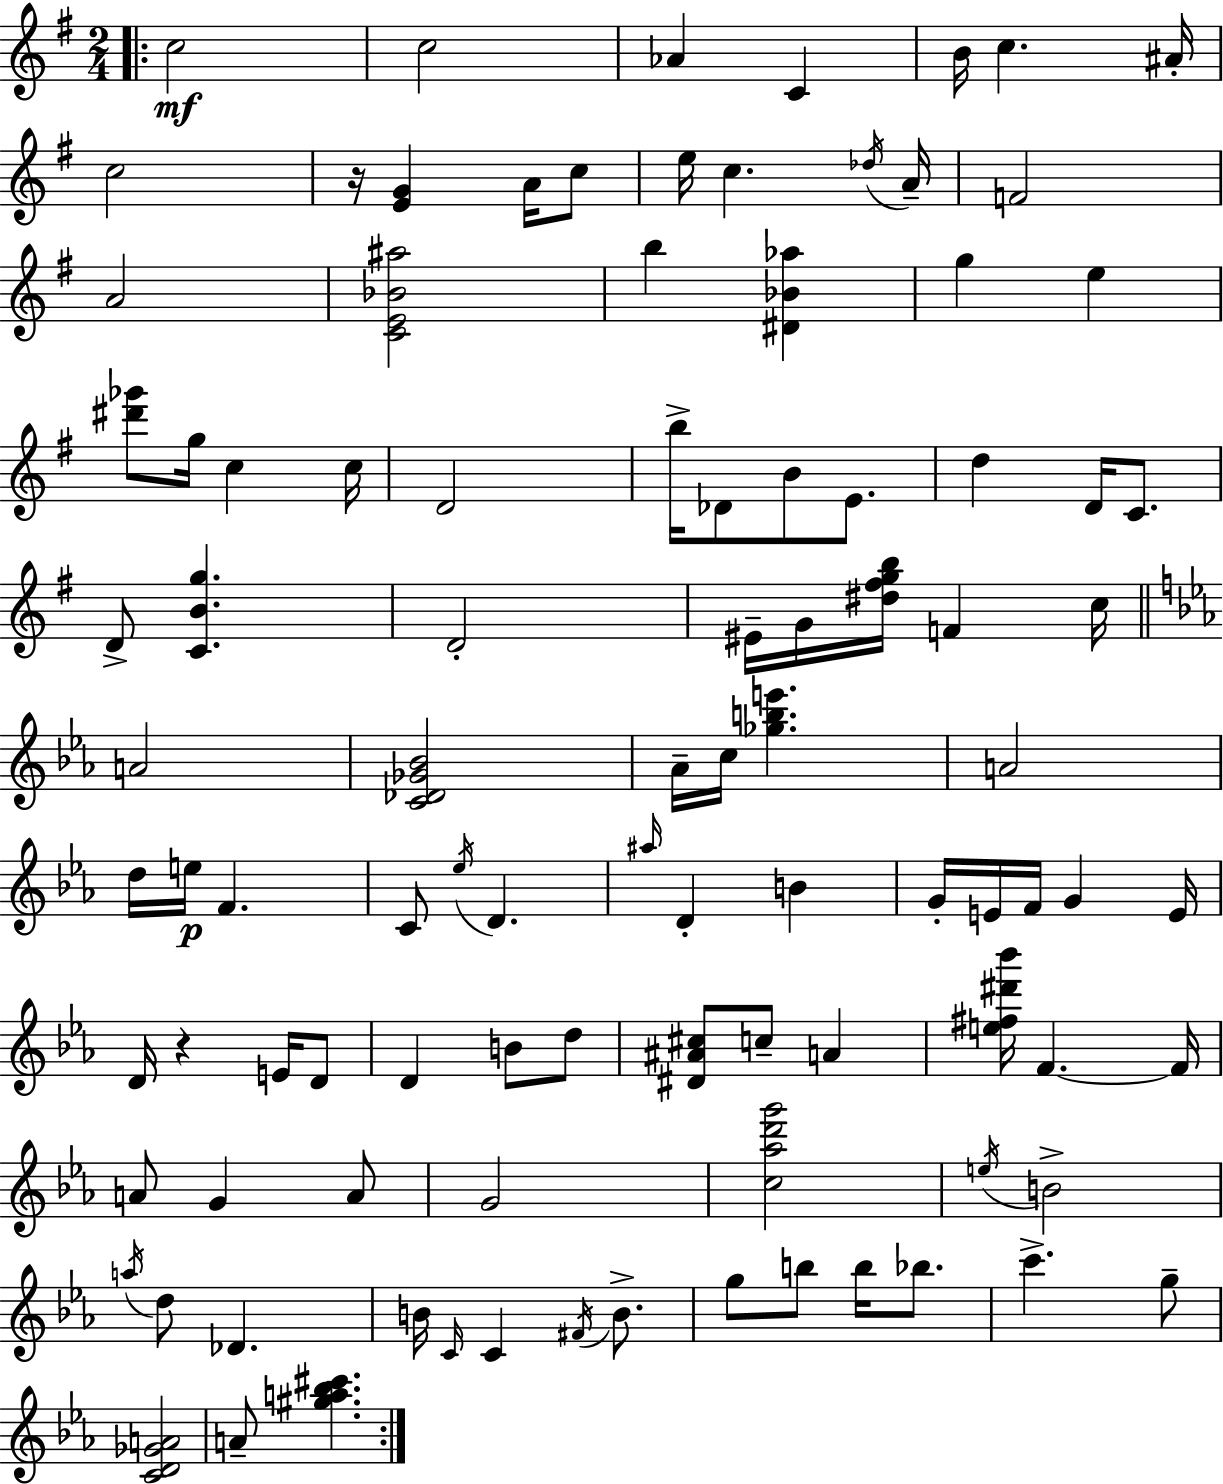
C5/h C5/h Ab4/q C4/q B4/s C5/q. A#4/s C5/h R/s [E4,G4]/q A4/s C5/e E5/s C5/q. {Db5/s} A4/s F4/h A4/h [C4,E4,Bb4,A#5]/h B5/q [D#4,Bb4,Ab5]/q G5/q E5/q [D#6,Gb6]/e G5/s C5/q C5/s D4/h B5/s Db4/e B4/e E4/e. D5/q D4/s C4/e. D4/e [C4,B4,G5]/q. D4/h E#4/s G4/s [D#5,F#5,G5,B5]/s F4/q C5/s A4/h [C4,Db4,Gb4,Bb4]/h Ab4/s C5/s [Gb5,B5,E6]/q. A4/h D5/s E5/s F4/q. C4/e {Eb5/s} D4/q. {A#5/s} D4/q B4/q G4/s E4/s F4/s G4/q E4/s D4/s R/q E4/s D4/e D4/q B4/e D5/e [D#4,A#4,C#5]/e C5/e A4/q [E5,F#5,D#6,Bb6]/s F4/q. F4/s A4/e G4/q A4/e G4/h [C5,Ab5,D6,G6]/h {E5/s} B4/h {A5/s} D5/e Db4/q. B4/s {C4/s} C4/q {F#4/s} B4/e. G5/e B5/e B5/s Bb5/e. C6/q. G5/e [C4,D4,Gb4,A4]/h A4/e [G#5,A5,Bb5,C#6]/q.